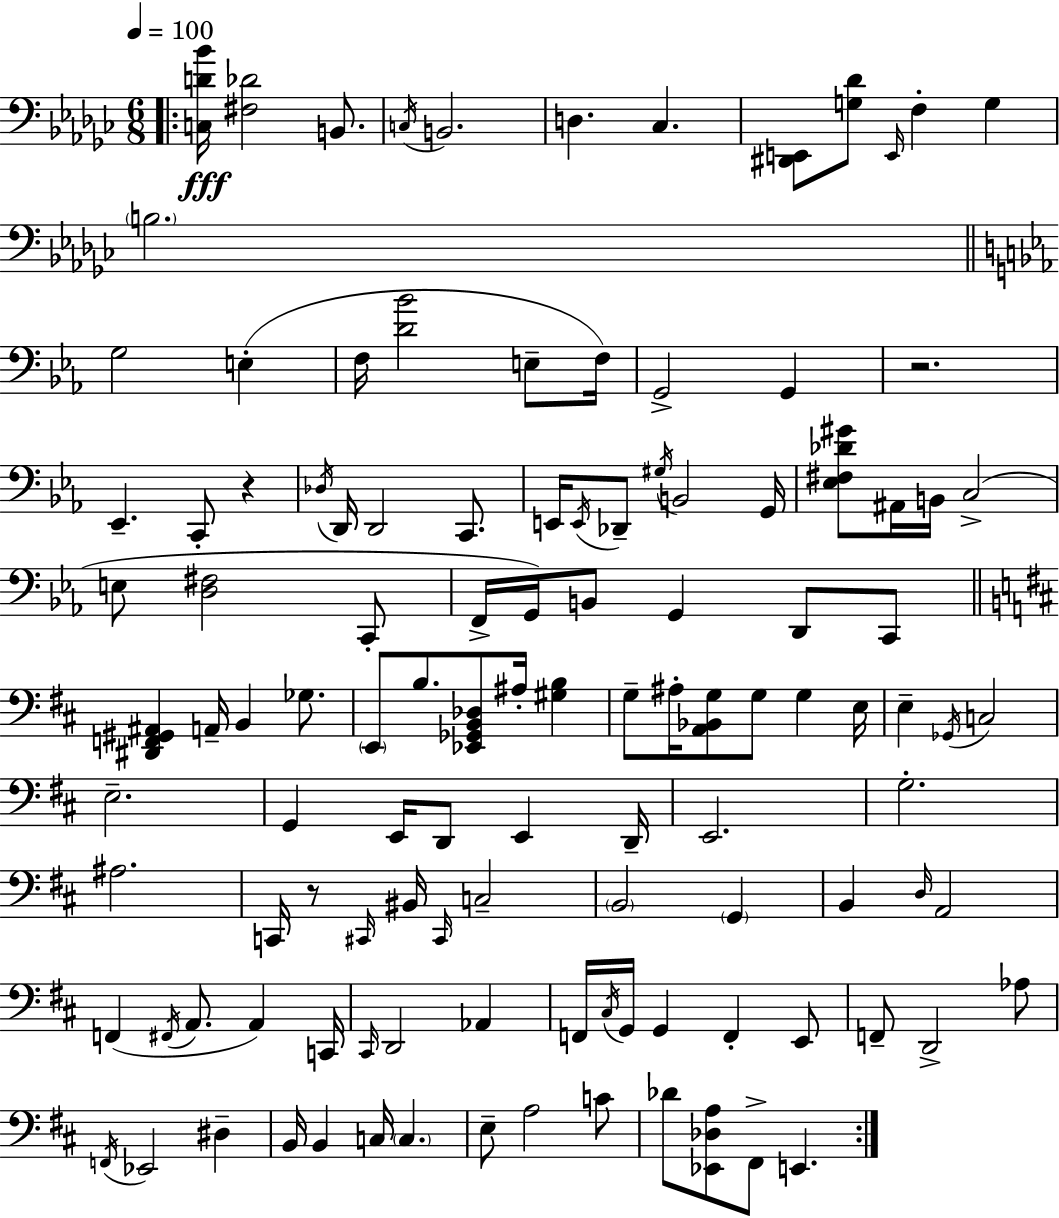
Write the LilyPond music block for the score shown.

{
  \clef bass
  \numericTimeSignature
  \time 6/8
  \key ees \minor
  \tempo 4 = 100
  \repeat volta 2 { \bar ".|:" <c d' bes'>16\fff <fis des'>2 b,8. | \acciaccatura { c16 } b,2. | d4. ces4. | <dis, e,>8 <g des'>8 \grace { e,16 } f4-. g4 | \break \parenthesize b2. | \bar "||" \break \key c \minor g2 e4-.( | f16 <d' bes'>2 e8-- f16) | g,2-> g,4 | r2. | \break ees,4.-- c,8-. r4 | \acciaccatura { des16 } d,16 d,2 c,8. | e,16 \acciaccatura { e,16 } des,8-- \acciaccatura { gis16 } b,2 g,16 | <ees fis des' gis'>8 ais,16 b,16 c2->( | \break e8 <d fis>2 c,8-. | f,16-> g,16) b,8 g,4 d,8 c,8 | \bar "||" \break \key d \major <dis, f, gis, ais,>4 a,16-- b,4 ges8. | \parenthesize e,8 b8. <ees, ges, b, des>8 ais16-. <gis b>4 | g8-- ais16-. <a, bes, g>8 g8 g4 e16 | e4-- \acciaccatura { ges,16 } c2 | \break e2.-- | g,4 e,16 d,8 e,4 d,16-- | e,2. | g2.-. | \break ais2. | c,16 r8 \grace { cis,16 } bis,16 \grace { cis,16 } c2-- | \parenthesize b,2 \parenthesize g,4 | b,4 \grace { d16 } a,2 | \break f,4( \acciaccatura { fis,16 } a,8. a,4) c,16 | \grace { cis,16 } d,2 aes,4 | f,16 \acciaccatura { cis16 } g,16 g,4 f,4-. e,8 | f,8-- d,2-> aes8 | \break \acciaccatura { f,16 } ees,2 dis4-- | b,16 b,4 c16 \parenthesize c4. | e8-- a2 c'8 | des'8 <ees, des a>8 fis,8-> e,4. | \break }
}